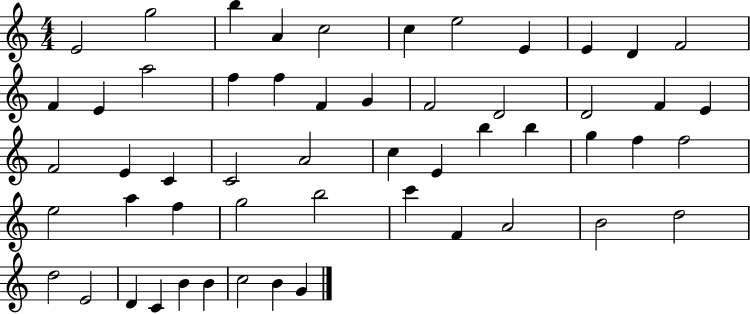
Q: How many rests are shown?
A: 0